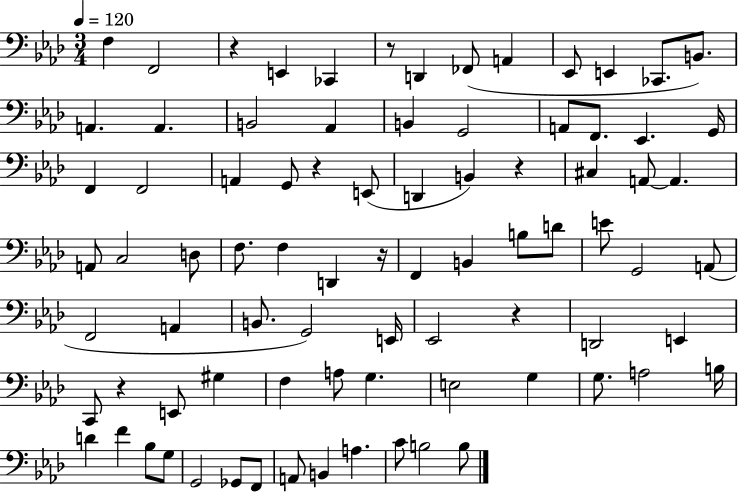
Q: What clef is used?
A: bass